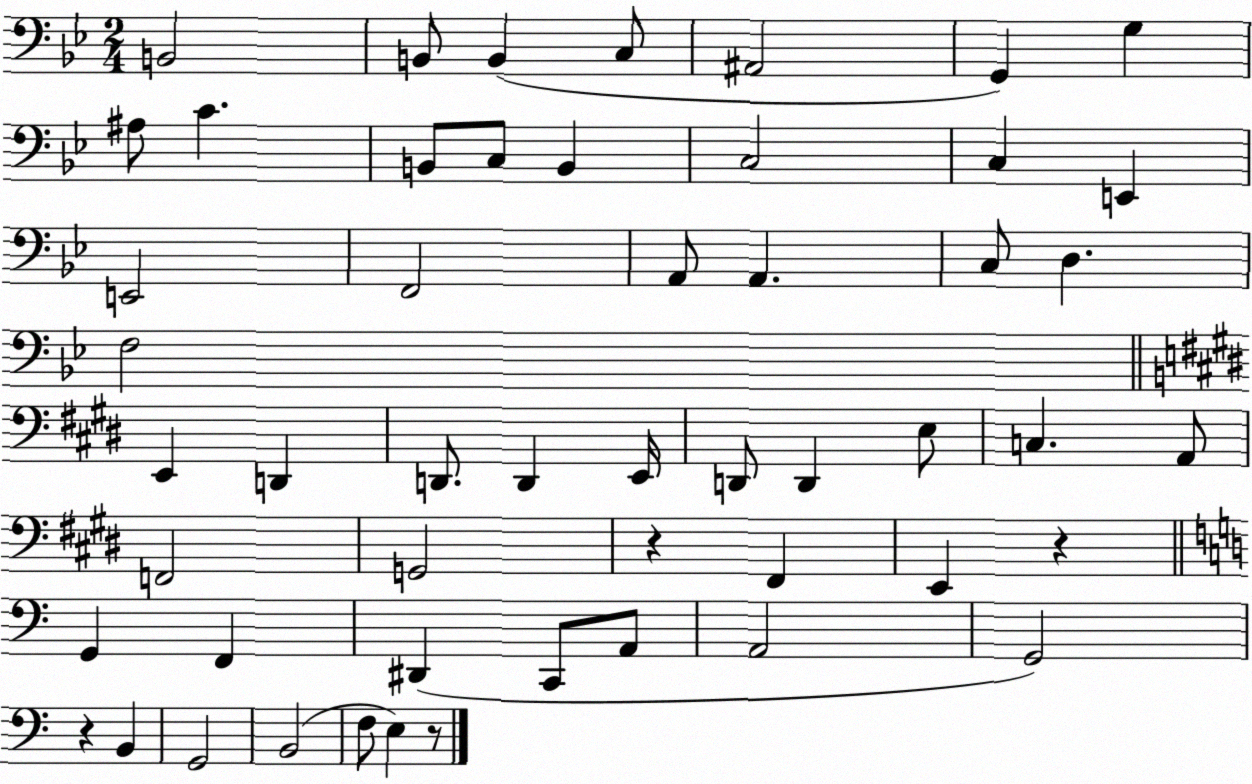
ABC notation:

X:1
T:
M:2/4
L:1/8
K:Bb clef=bass
=B,,4 | =B,, (=B,,2 C, | ^A,,4 | G,,2) G,2 |
^A, C3 | =B,, C, =B,,2 | C,4 | C,2 =E,,2 |
=E,,4 | F,,4 | A,, A,,3 | C, D,3 |
F,4 ||
K:E clef=bass
E,,2 =D,,2 | =D,,3/2 =D,,2 E,,/2 | =D,, =D,,2 E, | =C,3 A,, |
=F,,4 | =G,,4 | z2 F,,2 | E,,2 z2 ||
K:C clef=bass
G,,2 F,,2 | (^D,,2 C,, A,, | A,,4 | G,,4) |
z2 B,,2 | G,,4 | (B,,4 | F, E,2) z |]